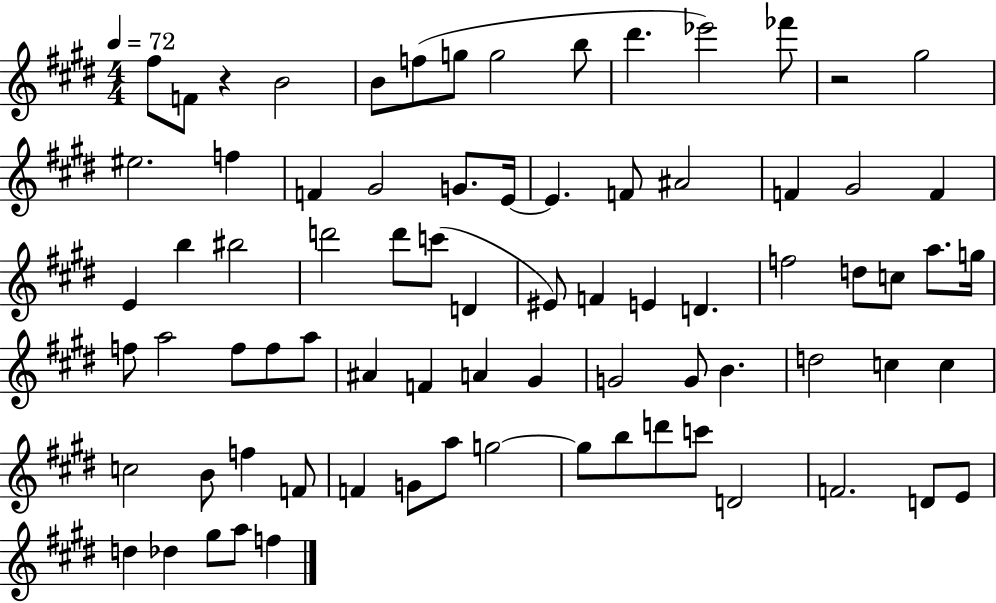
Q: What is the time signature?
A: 4/4